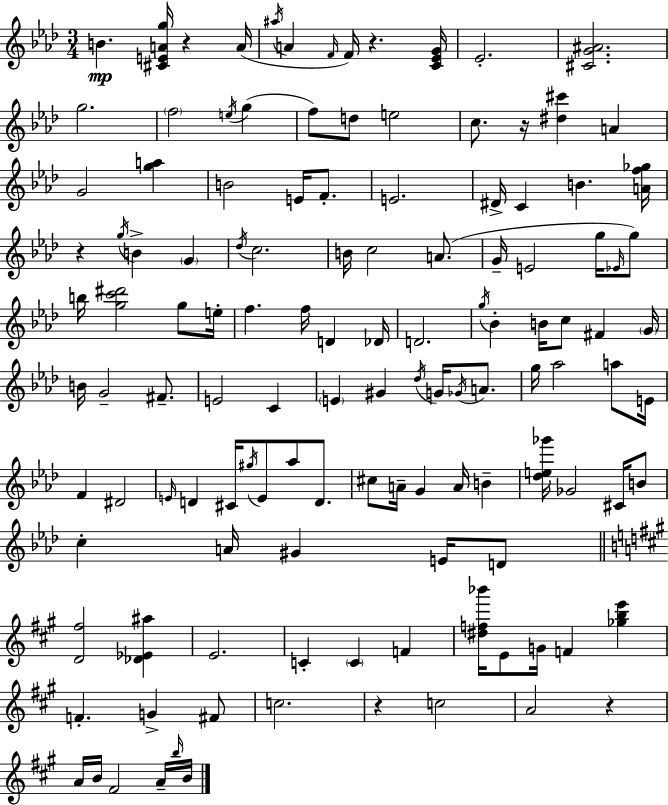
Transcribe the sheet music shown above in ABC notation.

X:1
T:
M:3/4
L:1/8
K:Fm
!mp!=B3 [^C=E=Ag]/2 z2 (=A/2 | {/^a/2} =A2 {F/2} F/2) z3 [CEG]/2 | .E6 | [^CG^A]6 |
g6 | f4 {/=e/2} (g2 | f) =d =e4 | c3/2 z/2 [^d^c']2 =A2 |
G4 [g=a]2 | =B4 =E/2 .F3/2 | =E6 | !accent!^D/2 C2 =B3 [=Af_g]/2 |
z2 {/g/2} !accent!=B2 G2 | {/d/2} c6 | =B/2 c4 (=A3/2 | !tenuto!G/2 =E4 g/2 {_E/2} g) |
=b/2 [gc'^d']4 g .=e/2 | f3 f/2 =D2 _D/2 | =D6 | {/g/2} .B2 =B/2 c ^F2 G/2 |
=B/2 !tenuto!G4 !tenuto!^F3/2 | =E4 C2 | =E2 ^G2 {/d/2} =G/2 {/_G/2} =A3/2 | g/2 a4 =a =E/2 |
F2 ^D4 | {=E/2} =D2 ^C/2 {/^g/2} =E a =D3/2 | ^c !tenuto!=A/2 G2 =A/2 !tenuto!=B2 | [d=e_g']/2 _G4 ^C/2 =B |
.c2 =A/2 ^G2 =E/2 =D ||
K:A
[Df]4 [_D_E^a]2 | E6 | .=C2 =C2 =F2 | [^d=f_b']/2 E =G/2 =F2 [_g=be']2 |
.=F3 !accent!=G2 ^F | =c6 | z2 =c4 | A4 z2 |
A/2 B/2 F4 !tenuto!A/2 {b/2} B/2 |]